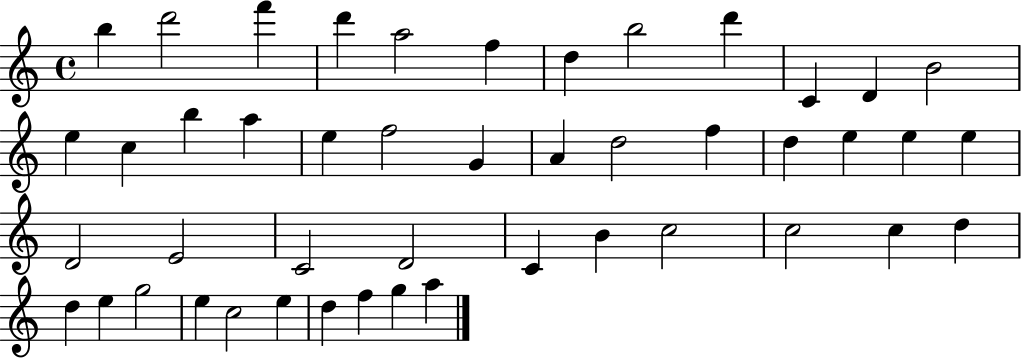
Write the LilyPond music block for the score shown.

{
  \clef treble
  \time 4/4
  \defaultTimeSignature
  \key c \major
  b''4 d'''2 f'''4 | d'''4 a''2 f''4 | d''4 b''2 d'''4 | c'4 d'4 b'2 | \break e''4 c''4 b''4 a''4 | e''4 f''2 g'4 | a'4 d''2 f''4 | d''4 e''4 e''4 e''4 | \break d'2 e'2 | c'2 d'2 | c'4 b'4 c''2 | c''2 c''4 d''4 | \break d''4 e''4 g''2 | e''4 c''2 e''4 | d''4 f''4 g''4 a''4 | \bar "|."
}